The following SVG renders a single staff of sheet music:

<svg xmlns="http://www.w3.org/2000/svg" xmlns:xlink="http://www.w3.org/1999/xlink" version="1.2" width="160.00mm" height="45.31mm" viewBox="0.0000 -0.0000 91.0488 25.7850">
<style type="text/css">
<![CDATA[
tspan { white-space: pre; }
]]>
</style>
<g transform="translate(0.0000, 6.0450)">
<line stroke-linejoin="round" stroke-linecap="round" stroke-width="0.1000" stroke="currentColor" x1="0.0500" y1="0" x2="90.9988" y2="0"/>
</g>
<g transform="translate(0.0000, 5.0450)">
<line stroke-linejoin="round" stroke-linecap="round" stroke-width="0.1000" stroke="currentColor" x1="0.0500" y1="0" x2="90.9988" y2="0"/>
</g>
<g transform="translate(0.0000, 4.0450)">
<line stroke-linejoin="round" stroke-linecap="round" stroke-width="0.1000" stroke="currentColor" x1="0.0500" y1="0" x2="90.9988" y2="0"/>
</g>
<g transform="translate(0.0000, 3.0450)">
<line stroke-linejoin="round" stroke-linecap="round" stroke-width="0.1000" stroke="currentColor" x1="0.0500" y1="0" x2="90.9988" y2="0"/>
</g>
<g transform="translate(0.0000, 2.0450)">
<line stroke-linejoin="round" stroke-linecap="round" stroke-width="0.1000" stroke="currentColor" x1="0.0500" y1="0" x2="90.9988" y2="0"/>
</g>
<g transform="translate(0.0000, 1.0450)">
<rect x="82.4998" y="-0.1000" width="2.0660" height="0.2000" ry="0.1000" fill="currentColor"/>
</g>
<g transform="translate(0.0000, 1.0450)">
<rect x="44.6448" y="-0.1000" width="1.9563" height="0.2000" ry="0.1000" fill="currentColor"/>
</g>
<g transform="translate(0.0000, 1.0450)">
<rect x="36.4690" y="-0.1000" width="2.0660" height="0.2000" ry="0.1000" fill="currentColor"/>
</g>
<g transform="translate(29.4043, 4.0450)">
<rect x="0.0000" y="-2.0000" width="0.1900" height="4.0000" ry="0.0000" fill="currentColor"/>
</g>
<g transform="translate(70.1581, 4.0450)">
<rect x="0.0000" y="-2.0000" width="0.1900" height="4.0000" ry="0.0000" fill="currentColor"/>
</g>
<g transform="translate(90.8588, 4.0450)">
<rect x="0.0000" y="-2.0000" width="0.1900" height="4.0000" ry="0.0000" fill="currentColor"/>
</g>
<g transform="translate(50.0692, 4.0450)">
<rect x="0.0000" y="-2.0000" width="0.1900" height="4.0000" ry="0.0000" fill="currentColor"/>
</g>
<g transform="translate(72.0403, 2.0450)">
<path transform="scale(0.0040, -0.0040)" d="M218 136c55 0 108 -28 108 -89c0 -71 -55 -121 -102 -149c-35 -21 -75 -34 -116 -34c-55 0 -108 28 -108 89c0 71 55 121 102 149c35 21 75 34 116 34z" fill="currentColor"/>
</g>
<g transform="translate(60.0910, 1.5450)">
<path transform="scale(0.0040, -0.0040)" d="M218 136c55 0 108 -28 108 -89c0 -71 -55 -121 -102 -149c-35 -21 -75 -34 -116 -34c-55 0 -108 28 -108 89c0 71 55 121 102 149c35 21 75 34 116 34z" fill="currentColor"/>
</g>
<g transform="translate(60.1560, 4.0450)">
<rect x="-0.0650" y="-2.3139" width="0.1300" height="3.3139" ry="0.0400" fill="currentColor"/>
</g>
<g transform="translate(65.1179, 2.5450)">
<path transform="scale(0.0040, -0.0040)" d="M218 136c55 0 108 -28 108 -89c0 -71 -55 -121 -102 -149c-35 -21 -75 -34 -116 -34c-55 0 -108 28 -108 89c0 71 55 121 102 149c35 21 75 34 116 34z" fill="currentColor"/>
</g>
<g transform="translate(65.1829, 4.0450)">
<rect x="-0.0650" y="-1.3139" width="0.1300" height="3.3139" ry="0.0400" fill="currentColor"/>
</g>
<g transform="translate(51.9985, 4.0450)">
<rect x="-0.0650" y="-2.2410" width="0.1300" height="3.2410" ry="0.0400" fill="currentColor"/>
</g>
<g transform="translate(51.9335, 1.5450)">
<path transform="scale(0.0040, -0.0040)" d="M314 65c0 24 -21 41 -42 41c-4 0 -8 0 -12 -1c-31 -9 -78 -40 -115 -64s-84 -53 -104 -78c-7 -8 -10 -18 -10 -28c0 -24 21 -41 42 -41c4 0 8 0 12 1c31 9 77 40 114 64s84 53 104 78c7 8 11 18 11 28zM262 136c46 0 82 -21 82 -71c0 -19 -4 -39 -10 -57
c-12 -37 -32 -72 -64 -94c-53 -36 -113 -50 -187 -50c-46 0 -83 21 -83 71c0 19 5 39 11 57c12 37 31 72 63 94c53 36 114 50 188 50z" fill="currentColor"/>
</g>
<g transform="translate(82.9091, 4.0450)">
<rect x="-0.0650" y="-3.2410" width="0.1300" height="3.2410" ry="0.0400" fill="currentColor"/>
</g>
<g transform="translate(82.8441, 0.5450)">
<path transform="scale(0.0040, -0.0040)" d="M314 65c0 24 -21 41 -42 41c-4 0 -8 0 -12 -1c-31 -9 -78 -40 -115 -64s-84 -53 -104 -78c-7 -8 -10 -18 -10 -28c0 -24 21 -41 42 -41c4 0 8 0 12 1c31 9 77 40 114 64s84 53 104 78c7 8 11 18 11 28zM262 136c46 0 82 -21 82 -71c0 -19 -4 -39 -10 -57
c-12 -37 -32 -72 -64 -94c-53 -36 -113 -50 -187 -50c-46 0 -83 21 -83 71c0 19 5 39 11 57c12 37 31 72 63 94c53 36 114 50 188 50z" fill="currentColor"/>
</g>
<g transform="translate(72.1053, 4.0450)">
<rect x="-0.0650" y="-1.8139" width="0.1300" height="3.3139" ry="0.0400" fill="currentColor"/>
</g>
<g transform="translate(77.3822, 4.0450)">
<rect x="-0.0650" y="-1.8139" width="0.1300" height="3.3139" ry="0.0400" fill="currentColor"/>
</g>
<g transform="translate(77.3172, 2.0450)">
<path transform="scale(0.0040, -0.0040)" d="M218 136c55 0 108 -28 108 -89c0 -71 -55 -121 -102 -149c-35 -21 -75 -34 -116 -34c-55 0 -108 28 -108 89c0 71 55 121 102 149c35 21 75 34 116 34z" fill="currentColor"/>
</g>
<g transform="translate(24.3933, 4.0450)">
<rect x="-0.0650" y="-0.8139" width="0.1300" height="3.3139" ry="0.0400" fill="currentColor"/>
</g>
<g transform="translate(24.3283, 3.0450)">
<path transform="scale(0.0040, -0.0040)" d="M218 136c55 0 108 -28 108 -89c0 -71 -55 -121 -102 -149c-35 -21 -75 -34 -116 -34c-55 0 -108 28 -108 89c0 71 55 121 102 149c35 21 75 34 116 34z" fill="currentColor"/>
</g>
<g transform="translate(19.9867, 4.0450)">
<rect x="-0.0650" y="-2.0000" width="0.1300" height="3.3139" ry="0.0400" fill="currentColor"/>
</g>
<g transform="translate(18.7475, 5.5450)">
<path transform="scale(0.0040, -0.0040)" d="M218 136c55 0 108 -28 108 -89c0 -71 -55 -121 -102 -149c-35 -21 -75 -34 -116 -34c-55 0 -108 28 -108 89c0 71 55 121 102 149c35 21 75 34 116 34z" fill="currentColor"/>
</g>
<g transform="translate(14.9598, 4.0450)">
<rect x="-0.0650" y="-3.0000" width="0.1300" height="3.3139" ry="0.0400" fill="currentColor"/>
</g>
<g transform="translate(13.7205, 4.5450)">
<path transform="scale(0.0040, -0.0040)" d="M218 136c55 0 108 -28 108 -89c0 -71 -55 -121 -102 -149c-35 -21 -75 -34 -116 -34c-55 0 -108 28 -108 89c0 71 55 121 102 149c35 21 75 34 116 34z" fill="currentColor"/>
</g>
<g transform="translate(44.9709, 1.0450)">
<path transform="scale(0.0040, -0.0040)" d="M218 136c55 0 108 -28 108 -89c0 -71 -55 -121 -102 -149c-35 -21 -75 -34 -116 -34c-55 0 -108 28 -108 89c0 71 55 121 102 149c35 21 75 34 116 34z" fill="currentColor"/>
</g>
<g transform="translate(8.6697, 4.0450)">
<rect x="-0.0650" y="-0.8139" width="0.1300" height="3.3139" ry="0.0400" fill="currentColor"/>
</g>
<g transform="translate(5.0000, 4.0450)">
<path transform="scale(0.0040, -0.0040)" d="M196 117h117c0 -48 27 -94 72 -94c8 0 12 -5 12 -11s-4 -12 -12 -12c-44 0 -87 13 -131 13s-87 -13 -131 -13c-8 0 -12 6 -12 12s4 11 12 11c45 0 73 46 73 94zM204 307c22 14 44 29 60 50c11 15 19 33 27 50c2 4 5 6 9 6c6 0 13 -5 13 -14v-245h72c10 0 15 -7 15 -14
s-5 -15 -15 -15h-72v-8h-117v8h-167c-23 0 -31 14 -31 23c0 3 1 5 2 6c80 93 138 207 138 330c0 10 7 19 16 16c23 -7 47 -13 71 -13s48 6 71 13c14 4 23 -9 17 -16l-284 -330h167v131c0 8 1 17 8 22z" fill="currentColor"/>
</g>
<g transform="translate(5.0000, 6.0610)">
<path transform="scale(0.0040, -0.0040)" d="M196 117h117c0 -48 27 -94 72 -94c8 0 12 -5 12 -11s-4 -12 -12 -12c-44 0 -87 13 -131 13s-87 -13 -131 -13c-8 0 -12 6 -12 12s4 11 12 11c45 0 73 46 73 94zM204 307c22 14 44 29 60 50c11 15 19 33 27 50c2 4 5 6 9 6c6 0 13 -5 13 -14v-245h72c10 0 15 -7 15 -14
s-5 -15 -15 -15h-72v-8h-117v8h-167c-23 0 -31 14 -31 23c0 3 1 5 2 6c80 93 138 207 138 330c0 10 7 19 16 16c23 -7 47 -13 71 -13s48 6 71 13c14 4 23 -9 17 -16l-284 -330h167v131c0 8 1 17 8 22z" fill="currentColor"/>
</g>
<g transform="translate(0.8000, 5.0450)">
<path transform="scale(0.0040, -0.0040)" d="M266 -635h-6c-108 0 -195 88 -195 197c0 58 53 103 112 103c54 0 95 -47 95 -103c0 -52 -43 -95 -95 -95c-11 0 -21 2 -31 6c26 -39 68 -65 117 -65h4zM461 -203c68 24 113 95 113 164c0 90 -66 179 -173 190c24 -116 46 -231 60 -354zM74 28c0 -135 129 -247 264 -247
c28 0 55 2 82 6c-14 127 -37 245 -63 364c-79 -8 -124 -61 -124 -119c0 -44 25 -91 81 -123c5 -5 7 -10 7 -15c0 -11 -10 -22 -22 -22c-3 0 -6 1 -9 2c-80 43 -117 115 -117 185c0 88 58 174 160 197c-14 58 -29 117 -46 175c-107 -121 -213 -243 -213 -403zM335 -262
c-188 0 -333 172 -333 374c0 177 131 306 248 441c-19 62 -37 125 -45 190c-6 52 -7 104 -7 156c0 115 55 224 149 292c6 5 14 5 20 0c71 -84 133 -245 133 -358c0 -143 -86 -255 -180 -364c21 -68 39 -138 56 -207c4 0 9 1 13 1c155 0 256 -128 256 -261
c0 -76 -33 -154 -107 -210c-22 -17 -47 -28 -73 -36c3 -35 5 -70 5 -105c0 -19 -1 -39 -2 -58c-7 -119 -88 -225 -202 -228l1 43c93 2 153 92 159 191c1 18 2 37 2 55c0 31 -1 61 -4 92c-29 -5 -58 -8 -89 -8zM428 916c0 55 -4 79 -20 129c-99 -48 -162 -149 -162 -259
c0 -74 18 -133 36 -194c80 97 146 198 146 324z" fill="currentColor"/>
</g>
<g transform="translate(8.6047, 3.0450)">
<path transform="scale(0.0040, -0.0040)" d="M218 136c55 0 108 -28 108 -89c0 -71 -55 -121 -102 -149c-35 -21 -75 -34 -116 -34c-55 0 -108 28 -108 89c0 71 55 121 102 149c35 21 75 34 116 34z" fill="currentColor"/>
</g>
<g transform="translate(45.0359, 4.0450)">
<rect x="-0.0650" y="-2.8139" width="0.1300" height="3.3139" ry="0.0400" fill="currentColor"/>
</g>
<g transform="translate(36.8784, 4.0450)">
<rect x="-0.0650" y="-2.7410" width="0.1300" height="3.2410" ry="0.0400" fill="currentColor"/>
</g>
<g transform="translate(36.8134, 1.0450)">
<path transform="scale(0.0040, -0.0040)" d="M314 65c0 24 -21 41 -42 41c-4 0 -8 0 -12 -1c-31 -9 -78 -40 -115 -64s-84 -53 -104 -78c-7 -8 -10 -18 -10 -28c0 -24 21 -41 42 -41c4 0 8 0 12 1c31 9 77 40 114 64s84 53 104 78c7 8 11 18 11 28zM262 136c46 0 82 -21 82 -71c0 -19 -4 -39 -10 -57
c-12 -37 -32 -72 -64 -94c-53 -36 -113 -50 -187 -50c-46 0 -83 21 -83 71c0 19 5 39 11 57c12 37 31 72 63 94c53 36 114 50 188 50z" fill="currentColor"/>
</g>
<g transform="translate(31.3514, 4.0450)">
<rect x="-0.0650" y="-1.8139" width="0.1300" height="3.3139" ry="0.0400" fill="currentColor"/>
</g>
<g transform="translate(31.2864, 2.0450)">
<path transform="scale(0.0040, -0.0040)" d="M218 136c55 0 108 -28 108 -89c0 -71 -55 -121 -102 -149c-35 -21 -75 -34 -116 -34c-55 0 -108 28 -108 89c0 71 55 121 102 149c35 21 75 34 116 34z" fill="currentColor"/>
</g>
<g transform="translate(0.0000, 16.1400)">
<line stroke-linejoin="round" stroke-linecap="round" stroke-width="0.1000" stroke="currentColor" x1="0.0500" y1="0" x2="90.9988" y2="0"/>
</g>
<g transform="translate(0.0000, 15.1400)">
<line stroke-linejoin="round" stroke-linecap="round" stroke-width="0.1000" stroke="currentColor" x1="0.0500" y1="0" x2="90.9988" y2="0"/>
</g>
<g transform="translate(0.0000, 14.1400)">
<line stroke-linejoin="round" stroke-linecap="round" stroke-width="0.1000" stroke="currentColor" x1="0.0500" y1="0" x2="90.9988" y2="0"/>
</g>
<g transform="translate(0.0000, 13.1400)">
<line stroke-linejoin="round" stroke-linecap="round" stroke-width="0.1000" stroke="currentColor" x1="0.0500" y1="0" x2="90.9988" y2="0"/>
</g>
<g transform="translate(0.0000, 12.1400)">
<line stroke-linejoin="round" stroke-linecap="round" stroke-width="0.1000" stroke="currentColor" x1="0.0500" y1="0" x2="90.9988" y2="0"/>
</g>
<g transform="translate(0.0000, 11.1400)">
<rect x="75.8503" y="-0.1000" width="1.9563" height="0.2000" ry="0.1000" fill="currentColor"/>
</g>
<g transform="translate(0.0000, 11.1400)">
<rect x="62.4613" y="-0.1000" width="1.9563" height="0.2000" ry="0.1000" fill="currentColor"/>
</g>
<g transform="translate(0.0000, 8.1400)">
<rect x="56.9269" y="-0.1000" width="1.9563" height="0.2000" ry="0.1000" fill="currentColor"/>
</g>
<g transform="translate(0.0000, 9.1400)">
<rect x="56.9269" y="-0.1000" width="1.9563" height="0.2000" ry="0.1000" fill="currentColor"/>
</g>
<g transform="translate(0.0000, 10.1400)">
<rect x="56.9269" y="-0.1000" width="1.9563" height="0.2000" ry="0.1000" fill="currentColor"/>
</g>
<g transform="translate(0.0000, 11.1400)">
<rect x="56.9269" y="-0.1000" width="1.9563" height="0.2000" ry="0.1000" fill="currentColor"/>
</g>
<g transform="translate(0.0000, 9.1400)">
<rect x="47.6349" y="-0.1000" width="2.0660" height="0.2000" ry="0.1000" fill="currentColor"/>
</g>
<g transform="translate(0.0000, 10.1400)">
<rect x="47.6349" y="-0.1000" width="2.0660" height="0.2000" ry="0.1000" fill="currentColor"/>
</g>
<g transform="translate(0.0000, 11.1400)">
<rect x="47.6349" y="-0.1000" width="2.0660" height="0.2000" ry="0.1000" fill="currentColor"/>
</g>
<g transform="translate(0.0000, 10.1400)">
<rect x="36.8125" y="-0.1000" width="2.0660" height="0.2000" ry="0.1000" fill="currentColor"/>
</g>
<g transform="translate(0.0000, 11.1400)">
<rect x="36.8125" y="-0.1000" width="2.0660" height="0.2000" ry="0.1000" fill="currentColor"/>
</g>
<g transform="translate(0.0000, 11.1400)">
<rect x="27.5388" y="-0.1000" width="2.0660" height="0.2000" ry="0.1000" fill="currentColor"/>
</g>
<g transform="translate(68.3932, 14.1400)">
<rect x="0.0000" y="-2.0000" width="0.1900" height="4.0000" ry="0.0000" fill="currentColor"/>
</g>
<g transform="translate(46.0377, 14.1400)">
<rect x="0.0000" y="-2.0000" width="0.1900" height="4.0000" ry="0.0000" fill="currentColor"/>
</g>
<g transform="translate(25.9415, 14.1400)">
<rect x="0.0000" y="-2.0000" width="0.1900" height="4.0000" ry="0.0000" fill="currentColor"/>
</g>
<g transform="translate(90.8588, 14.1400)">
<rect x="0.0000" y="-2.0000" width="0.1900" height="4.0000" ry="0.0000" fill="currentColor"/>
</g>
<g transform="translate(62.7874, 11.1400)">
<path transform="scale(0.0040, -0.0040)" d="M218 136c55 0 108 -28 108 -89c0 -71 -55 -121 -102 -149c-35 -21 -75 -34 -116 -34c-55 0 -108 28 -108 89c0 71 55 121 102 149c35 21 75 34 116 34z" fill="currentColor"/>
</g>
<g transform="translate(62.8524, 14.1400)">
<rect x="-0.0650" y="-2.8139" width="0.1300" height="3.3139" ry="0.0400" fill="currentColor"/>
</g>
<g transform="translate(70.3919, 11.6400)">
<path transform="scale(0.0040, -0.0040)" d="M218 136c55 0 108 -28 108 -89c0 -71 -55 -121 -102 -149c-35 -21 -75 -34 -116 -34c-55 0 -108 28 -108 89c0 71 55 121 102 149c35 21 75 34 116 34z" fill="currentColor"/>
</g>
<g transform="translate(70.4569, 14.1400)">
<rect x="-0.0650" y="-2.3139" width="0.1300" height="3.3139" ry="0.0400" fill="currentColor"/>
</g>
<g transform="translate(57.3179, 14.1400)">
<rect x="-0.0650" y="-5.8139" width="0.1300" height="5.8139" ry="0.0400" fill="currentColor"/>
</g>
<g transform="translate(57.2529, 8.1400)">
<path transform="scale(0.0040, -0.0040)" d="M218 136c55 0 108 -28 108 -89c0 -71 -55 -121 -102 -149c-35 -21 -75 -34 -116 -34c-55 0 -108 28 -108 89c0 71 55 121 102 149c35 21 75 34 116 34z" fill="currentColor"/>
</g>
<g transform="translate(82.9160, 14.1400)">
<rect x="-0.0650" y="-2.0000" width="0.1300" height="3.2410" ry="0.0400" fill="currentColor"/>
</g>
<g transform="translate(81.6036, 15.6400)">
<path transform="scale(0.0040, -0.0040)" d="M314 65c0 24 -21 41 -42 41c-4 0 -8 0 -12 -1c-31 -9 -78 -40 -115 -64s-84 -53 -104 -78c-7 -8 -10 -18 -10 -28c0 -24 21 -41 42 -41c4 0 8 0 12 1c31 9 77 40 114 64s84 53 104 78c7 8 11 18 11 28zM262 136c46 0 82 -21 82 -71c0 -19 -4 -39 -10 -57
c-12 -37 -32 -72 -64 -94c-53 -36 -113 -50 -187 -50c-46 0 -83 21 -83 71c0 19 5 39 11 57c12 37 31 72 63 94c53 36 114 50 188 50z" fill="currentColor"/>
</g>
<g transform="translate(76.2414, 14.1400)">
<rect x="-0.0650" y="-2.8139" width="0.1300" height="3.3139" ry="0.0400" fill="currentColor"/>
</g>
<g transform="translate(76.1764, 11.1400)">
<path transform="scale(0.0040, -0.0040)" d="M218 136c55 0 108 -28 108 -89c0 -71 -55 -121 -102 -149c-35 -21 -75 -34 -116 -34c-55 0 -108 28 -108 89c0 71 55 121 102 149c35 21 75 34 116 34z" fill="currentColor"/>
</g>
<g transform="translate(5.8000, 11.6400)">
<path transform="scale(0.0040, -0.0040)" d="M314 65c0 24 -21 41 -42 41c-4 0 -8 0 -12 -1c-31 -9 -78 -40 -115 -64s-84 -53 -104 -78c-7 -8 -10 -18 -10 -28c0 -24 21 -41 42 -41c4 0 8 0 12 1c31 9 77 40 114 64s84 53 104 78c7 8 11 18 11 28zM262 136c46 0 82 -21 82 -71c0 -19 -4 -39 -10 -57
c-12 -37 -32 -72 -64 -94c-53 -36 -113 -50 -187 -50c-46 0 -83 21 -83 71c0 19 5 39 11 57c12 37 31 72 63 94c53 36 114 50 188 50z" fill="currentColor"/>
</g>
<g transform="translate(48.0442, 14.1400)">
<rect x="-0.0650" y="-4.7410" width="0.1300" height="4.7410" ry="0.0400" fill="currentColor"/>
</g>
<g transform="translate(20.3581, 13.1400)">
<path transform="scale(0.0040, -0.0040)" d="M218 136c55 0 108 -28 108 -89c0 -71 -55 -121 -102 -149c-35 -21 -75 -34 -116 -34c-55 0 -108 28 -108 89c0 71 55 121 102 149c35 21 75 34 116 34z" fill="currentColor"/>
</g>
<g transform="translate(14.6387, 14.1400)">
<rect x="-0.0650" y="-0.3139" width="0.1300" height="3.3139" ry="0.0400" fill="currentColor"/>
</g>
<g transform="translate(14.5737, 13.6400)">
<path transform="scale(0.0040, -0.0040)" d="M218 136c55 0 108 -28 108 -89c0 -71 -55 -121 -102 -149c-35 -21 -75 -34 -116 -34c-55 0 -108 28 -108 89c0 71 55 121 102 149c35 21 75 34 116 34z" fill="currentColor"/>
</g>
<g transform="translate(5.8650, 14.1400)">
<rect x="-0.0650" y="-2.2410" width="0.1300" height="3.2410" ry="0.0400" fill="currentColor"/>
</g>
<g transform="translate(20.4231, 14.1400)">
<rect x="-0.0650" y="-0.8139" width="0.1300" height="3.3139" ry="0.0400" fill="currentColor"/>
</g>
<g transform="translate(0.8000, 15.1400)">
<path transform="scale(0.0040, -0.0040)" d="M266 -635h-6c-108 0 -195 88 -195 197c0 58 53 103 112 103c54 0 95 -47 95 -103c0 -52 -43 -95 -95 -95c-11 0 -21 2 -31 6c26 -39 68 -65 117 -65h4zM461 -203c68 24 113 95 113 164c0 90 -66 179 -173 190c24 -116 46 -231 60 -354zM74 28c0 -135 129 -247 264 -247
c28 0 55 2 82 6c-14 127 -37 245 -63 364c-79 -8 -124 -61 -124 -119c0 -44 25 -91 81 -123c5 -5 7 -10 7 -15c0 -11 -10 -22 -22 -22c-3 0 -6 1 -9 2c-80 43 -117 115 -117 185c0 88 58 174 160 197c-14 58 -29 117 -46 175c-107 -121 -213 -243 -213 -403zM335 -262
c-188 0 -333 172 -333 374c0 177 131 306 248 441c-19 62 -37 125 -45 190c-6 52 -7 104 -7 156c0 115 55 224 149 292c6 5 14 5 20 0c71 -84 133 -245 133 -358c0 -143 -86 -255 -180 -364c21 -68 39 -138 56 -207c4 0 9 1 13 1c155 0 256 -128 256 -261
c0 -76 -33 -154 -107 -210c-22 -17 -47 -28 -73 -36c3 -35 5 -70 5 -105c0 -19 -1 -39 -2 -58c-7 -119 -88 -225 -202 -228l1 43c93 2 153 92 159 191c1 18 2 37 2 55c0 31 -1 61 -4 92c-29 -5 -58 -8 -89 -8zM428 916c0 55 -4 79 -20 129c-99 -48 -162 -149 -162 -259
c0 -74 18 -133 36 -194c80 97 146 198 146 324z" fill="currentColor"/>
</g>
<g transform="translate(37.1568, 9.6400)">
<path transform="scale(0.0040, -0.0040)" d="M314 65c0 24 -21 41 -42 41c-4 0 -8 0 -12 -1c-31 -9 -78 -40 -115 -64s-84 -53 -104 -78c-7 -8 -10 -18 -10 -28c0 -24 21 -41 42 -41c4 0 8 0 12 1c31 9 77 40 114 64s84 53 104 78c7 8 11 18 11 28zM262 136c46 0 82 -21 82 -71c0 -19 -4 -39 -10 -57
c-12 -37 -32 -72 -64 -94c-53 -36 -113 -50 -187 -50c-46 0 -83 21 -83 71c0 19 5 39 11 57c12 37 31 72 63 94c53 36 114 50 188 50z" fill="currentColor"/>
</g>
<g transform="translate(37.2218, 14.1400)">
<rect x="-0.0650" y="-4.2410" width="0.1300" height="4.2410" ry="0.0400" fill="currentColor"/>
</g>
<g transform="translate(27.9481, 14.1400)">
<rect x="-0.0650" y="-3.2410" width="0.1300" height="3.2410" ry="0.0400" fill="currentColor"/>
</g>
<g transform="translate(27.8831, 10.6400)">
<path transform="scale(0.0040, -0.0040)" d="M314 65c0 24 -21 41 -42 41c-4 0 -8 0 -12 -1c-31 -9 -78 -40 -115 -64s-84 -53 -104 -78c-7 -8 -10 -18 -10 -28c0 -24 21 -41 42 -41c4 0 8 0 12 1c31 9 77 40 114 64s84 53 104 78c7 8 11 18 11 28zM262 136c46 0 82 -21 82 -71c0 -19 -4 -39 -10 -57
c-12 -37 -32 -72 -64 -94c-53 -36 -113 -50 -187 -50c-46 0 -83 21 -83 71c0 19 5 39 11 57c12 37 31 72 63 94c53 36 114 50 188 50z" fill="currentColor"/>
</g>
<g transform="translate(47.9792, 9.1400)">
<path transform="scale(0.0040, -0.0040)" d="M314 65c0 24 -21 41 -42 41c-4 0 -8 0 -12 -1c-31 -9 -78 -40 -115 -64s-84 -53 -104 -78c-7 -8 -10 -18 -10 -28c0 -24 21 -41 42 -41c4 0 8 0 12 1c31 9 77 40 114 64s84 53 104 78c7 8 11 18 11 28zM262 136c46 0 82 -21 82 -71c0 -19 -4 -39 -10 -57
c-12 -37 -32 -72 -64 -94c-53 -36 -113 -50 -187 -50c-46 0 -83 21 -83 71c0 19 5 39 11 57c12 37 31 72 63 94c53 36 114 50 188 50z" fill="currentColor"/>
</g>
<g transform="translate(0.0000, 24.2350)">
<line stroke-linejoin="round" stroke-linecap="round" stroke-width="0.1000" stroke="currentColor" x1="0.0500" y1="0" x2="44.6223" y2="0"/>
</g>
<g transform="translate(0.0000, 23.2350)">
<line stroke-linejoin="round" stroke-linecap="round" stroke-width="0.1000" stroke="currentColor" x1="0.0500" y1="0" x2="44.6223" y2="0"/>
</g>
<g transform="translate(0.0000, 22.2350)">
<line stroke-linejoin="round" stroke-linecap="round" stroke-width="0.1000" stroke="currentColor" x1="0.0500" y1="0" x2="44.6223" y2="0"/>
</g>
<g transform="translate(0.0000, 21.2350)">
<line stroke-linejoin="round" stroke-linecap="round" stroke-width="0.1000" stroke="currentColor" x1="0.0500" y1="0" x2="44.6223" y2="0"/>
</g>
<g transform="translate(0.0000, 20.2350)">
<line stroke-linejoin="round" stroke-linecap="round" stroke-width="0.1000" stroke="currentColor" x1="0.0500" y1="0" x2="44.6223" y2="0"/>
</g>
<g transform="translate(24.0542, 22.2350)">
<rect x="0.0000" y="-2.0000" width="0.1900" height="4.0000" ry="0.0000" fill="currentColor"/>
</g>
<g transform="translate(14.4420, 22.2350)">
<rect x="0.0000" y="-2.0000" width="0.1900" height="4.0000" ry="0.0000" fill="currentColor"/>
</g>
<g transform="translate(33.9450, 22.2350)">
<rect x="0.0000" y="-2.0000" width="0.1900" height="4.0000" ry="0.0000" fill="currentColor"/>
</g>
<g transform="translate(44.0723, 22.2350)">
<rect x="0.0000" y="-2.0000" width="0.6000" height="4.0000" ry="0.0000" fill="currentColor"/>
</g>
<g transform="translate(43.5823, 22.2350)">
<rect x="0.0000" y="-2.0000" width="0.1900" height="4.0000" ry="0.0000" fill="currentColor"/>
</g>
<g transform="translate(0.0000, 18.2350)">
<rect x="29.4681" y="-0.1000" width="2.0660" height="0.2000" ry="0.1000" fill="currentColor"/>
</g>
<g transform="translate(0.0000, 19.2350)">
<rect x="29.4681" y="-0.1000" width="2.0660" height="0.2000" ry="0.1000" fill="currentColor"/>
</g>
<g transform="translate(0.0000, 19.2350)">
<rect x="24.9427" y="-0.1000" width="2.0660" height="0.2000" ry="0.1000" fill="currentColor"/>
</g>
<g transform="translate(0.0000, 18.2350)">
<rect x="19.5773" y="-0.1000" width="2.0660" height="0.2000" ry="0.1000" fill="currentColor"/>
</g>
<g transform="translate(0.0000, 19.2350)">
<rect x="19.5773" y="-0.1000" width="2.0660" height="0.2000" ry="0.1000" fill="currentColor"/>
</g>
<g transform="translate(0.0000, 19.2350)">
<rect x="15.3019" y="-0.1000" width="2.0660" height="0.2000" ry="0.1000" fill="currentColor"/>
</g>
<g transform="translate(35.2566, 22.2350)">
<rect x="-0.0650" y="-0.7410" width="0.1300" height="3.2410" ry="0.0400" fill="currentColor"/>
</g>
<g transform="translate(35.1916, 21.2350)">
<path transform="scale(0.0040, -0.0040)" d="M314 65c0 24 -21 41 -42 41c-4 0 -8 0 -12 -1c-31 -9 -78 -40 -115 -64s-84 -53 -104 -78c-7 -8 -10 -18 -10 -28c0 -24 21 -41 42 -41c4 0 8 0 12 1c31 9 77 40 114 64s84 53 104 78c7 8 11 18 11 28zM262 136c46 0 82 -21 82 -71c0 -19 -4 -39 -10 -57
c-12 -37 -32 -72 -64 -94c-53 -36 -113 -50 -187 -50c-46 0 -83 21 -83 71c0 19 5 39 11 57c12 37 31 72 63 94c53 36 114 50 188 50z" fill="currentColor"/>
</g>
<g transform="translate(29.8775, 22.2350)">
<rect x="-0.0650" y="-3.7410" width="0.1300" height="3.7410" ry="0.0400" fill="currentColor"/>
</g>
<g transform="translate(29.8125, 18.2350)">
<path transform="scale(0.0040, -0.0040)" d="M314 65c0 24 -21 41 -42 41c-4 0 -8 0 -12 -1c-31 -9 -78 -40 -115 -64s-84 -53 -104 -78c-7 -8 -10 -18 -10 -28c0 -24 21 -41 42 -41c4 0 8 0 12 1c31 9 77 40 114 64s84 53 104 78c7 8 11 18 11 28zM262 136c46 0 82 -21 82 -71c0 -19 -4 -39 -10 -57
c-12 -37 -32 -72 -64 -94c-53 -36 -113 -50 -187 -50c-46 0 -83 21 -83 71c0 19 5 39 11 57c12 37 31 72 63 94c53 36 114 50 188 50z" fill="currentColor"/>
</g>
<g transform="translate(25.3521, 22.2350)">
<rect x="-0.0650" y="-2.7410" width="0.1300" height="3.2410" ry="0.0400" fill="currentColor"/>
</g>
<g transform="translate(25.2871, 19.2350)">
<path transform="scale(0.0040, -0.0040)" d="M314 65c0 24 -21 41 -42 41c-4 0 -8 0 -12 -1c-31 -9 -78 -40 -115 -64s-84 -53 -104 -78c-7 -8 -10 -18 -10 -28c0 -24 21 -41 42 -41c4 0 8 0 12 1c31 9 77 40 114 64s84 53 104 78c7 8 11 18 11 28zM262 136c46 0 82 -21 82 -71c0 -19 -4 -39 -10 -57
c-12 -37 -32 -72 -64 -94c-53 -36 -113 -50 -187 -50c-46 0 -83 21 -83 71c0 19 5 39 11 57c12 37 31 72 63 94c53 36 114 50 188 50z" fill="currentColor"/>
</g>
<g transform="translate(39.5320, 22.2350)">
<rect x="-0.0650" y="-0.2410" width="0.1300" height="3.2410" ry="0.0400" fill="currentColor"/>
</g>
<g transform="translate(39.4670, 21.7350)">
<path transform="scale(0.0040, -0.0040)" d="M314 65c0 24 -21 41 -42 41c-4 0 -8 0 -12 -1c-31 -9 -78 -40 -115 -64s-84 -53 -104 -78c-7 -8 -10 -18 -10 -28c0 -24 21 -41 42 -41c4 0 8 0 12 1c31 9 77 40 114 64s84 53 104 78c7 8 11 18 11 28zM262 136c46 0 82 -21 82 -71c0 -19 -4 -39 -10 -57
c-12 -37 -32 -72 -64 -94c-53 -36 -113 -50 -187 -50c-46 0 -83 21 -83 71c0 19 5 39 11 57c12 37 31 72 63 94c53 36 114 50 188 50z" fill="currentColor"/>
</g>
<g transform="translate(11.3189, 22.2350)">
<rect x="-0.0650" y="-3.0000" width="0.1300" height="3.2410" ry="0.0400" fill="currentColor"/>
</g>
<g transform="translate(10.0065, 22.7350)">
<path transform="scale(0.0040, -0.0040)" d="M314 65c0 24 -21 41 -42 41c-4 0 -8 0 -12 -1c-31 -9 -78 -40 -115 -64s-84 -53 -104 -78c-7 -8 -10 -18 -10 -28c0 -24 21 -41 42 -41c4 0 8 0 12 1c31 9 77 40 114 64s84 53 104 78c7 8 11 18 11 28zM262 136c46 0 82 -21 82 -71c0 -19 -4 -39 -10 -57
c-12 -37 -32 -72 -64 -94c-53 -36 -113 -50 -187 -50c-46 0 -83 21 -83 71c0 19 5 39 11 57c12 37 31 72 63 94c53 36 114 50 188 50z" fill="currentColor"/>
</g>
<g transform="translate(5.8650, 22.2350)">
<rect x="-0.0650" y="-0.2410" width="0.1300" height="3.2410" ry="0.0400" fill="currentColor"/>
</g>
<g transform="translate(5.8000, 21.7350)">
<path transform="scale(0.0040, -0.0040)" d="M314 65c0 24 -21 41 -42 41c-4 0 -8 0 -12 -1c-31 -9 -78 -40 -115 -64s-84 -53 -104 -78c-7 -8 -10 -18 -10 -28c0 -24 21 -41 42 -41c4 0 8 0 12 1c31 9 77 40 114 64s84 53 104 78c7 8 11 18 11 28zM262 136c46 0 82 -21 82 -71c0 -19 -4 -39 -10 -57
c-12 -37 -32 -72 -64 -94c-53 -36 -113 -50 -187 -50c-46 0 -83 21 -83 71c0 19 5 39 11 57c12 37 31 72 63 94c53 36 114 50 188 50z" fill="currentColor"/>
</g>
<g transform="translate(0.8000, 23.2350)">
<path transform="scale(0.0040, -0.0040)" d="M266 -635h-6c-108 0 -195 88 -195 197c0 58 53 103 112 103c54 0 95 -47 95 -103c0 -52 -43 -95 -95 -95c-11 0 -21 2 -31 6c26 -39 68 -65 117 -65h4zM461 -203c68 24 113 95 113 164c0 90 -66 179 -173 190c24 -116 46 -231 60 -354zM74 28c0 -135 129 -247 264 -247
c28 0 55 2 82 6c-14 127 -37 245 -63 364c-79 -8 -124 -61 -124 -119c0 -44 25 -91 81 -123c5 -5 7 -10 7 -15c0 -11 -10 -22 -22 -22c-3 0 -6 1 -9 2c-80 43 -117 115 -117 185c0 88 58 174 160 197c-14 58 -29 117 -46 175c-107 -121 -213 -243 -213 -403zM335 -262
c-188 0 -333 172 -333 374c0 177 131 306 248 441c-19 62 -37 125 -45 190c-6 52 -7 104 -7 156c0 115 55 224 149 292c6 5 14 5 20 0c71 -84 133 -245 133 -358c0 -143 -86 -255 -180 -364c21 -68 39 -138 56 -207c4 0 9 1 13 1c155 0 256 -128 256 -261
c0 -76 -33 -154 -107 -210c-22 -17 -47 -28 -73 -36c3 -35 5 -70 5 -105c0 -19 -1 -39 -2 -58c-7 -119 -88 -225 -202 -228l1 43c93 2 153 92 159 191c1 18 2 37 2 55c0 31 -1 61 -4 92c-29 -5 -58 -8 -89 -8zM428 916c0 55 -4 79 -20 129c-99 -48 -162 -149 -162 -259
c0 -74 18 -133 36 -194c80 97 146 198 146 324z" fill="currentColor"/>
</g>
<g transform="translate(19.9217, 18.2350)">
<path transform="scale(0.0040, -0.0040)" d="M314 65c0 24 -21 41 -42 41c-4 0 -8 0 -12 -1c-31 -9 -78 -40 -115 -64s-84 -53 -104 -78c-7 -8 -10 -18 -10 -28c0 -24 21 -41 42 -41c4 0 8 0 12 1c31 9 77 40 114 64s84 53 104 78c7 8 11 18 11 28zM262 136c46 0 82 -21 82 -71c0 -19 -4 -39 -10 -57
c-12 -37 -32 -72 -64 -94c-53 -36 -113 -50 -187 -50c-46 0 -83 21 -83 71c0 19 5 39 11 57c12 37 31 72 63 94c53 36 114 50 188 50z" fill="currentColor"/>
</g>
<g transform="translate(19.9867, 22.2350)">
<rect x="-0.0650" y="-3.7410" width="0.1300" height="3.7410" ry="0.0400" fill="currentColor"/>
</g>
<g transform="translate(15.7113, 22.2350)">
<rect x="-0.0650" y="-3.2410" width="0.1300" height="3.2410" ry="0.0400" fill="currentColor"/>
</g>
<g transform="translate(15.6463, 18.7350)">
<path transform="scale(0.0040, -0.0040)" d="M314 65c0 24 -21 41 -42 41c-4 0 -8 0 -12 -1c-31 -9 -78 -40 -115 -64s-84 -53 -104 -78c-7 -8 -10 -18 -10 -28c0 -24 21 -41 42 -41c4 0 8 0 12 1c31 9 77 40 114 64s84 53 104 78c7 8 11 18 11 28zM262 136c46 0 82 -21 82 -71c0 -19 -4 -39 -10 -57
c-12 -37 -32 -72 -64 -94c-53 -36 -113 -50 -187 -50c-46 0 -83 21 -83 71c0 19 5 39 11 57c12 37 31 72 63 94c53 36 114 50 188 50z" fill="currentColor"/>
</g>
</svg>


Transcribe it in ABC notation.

X:1
T:
M:4/4
L:1/8
K:C
d2 A2 F2 d2 | f2 a4 a2 | g4 g2 e2 | f2 f2 b4 |
g4 c2 d2 | b4 d'4 | e'4 g'2 a2 | g2 a2 F4 |
c4 A4 | b4 c'4 | a4 c'4 | d4 c4 |]